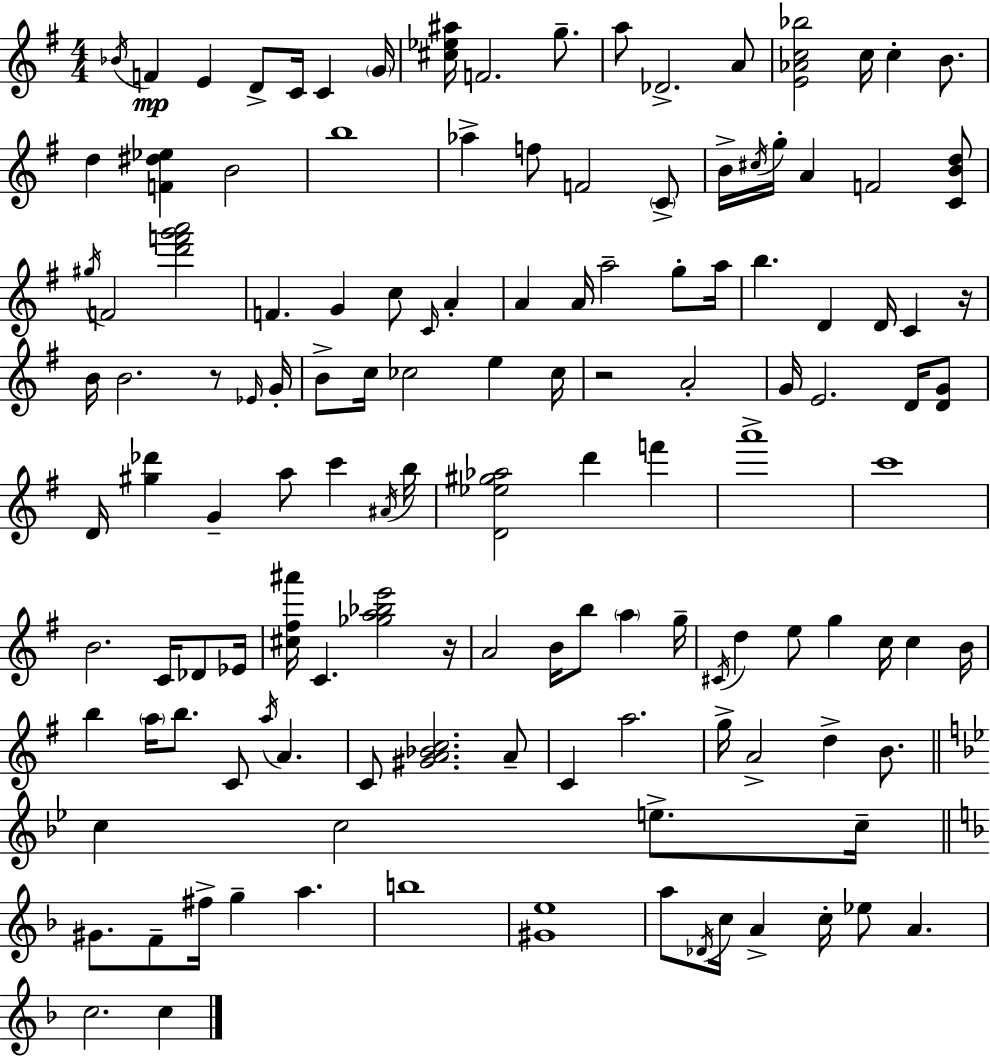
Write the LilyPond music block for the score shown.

{
  \clef treble
  \numericTimeSignature
  \time 4/4
  \key e \minor
  \acciaccatura { bes'16 }\mp f'4 e'4 d'8-> c'16 c'4 \parenthesize g'16 | <cis'' ees'' ais''>16 f'2. g''8.-- | a''8 des'2.-> a'8 | <e' aes' c'' bes''>2 c''16 c''4-. b'8. | \break d''4 <f' dis'' ees''>4 b'2 | b''1 | aes''4-> f''8 f'2 \parenthesize c'8-> | b'16-> \acciaccatura { cis''16 } g''16-. a'4 f'2 <c' b' d''>8 | \break \acciaccatura { gis''16 } f'2 <d''' f''' g''' a'''>2 | f'4. g'4 c''8 \grace { c'16 } a'4-. | a'4 a'16 a''2-- g''8-. a''16 | b''4. d'4 d'16 c'4 r16 | \break b'16 b'2. r8 \grace { ees'16 } g'16-. | b'8-> c''16 ces''2 e''4 ces''16 | r2 a'2-. | g'16 e'2. d'16 <d' g'>8 | \break d'16 <gis'' des'''>4 g'4-- a''8 c'''4 \acciaccatura { ais'16 } b''16 | <d' ees'' gis'' aes''>2 d'''4 f'''4 | a'''1-> | c'''1 | \break b'2. c'16 des'8 ees'16 | <cis'' fis'' ais'''>16 c'4. <ges'' a'' bes'' e'''>2 r16 | a'2 b'16 b''8 \parenthesize a''4 g''16-- | \acciaccatura { cis'16 } d''4 e''8 g''4 c''16 c''4 b'16 | \break b''4 \parenthesize a''16 b''8. c'8 \acciaccatura { a''16 } a'4. | c'8 <gis' a' bes' c''>2. a'8-- | c'4 a''2. | g''16-> a'2-> d''4-> b'8. | \break \bar "||" \break \key g \minor c''4 c''2 e''8.-> c''16-- | \bar "||" \break \key f \major gis'8. f'8-- fis''16-> g''4-- a''4. | b''1 | <gis' e''>1 | a''8 \acciaccatura { des'16 } c''16 a'4-> c''16-. ees''8 a'4. | \break c''2. c''4 | \bar "|."
}